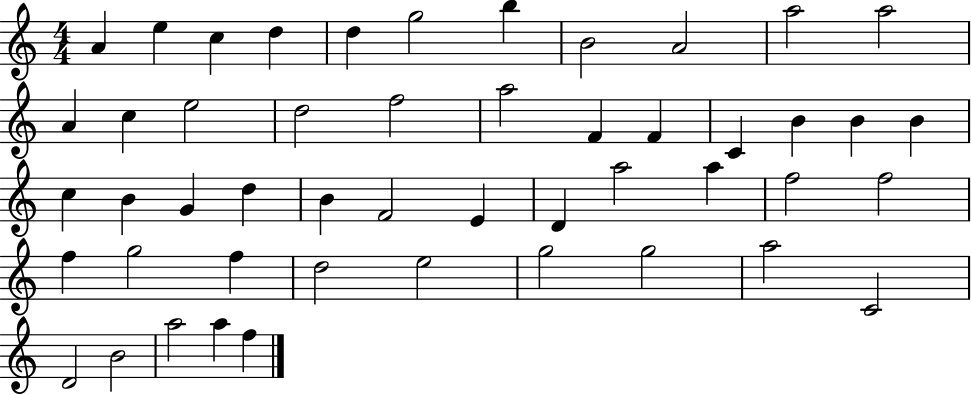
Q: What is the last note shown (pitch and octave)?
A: F5